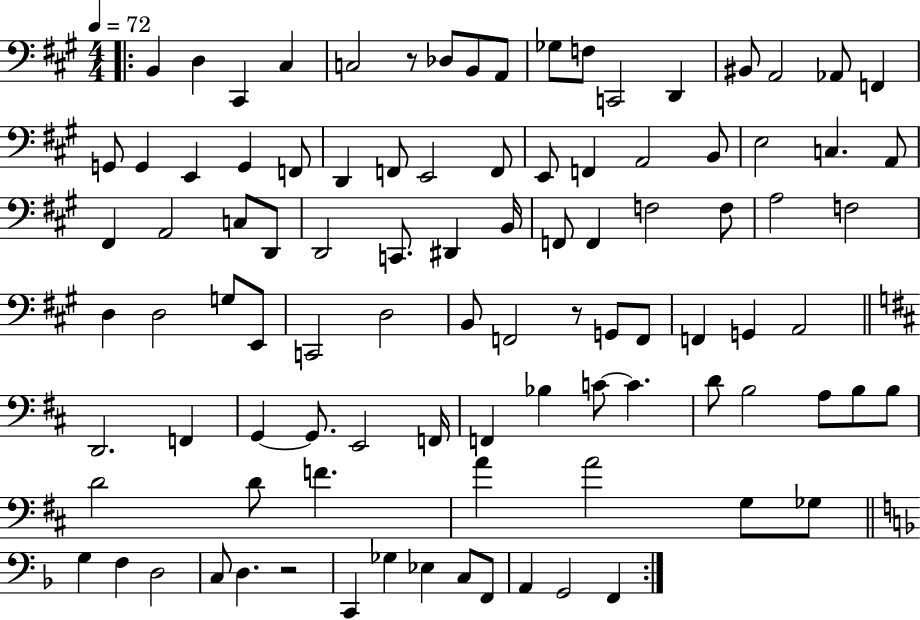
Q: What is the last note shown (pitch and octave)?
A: F2